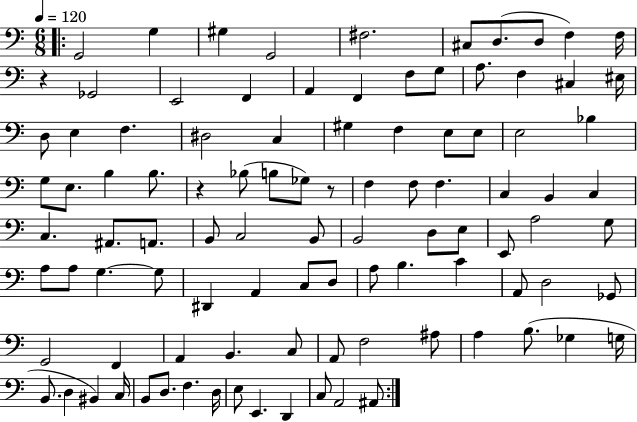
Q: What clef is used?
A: bass